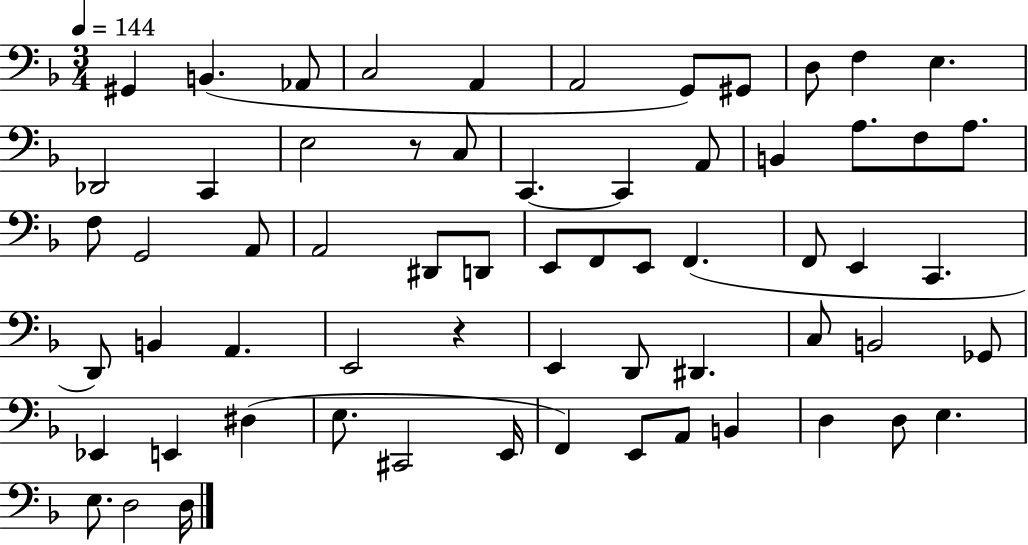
X:1
T:
M:3/4
L:1/8
Q:1/4=144
K:F clef=bass
^G,,2 (=B,,3 _A,, | C,4 A,,2 | A,,4 G,,) ^G,, | D, F,2 E,3 |
_D,,4 C,,2 | E,4 z C, | C,,3- C,,2 A,, | =B,,2 A,3/2 F, A,3/2 |
F, G,,4 A,, | A,,4 ^D,, =D,, | E,, F,, E,, (F,,3 | F,, E,,2 C,,3 |
D,,) =B,,2 A,,3 | E,,4 z2 | E,,2 D,, ^D,,3 | C, =B,,4 _G,, |
_E,,2 =E,,2 (^D,2 | E,3/2 ^C,,4 E,,/2 | F,,2) E,, A,, =B,,2 | D,2 D, E,3 |
E,3/2 D,4 D,/2 |]